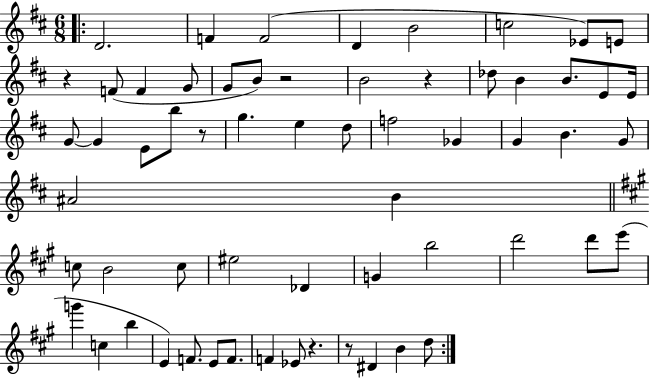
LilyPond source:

{
  \clef treble
  \numericTimeSignature
  \time 6/8
  \key d \major
  \repeat volta 2 { \bar ".|:" d'2. | f'4 f'2( | d'4 b'2 | c''2 ees'8) e'8 | \break r4 f'8( f'4 g'8 | g'8 b'8) r2 | b'2 r4 | des''8 b'4 b'8. e'8 e'16 | \break g'8~ g'4 e'8 b''8 r8 | g''4. e''4 d''8 | f''2 ges'4 | g'4 b'4. g'8 | \break ais'2 b'4 | \bar "||" \break \key a \major c''8 b'2 c''8 | eis''2 des'4 | g'4 b''2 | d'''2 d'''8 e'''8( | \break g'''4 c''4 b''4 | e'4) f'8. e'8 f'8. | f'4 ees'8 r4. | r8 dis'4 b'4 d''8 | \break }
}